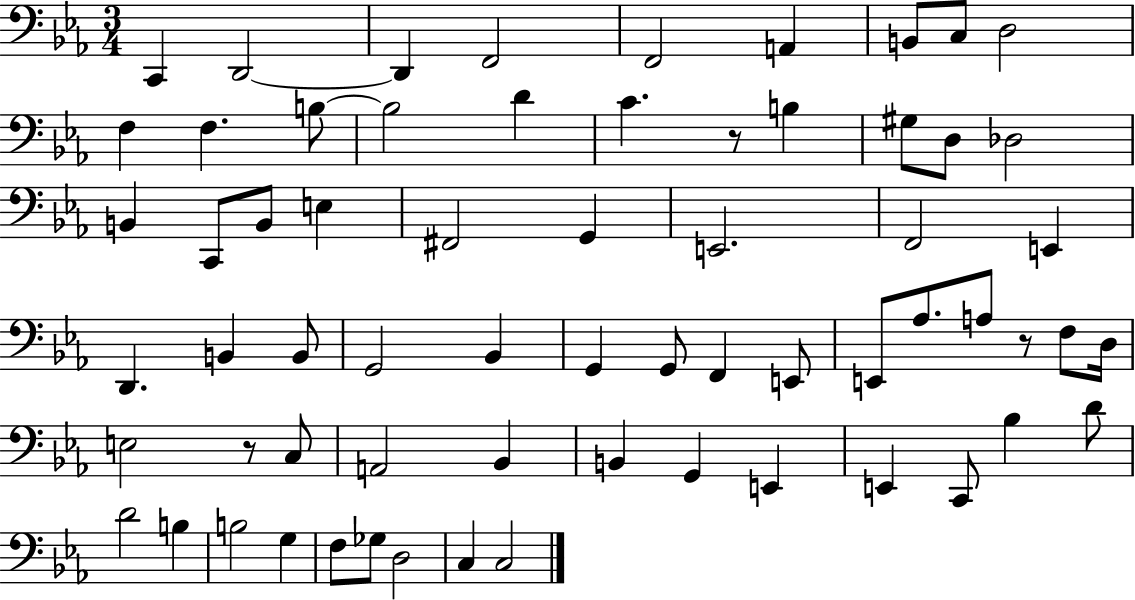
X:1
T:
M:3/4
L:1/8
K:Eb clef=bass
C,,2 D,,4- | D,,2 F,,4 | F,,4 =A,,2 | =B,, C, D,4 |
F,2 F,3 =B,- | =B,4 D2 | C3 z =B,2 | ^G, D, _D,4 |
=B,,2 C,, =B,, =E,2 | ^F,,4 G,,2 | =E,,6 | F,,4 =E,,2 |
D,,3 =B,,2 =B,, | G,,4 B,,2 | G,,2 G,, F,,2 =E,, | =E,, A,3/2 =A, z F, D,/2 |
=E,4 z C, | =A,,4 B,,2 | =B,,2 G,,2 =E,,2 | =E,,2 C,, B,2 D |
D4 =B,2 | =B,4 G,2 | F, _G, D,4 | C,2 C,4 |]